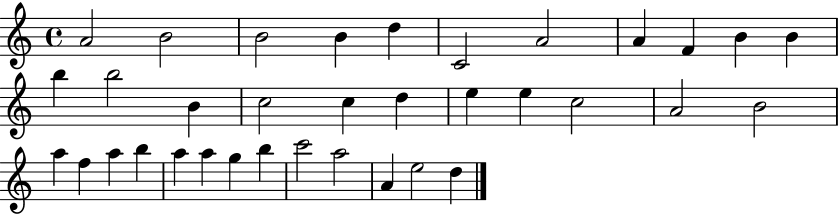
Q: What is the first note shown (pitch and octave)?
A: A4